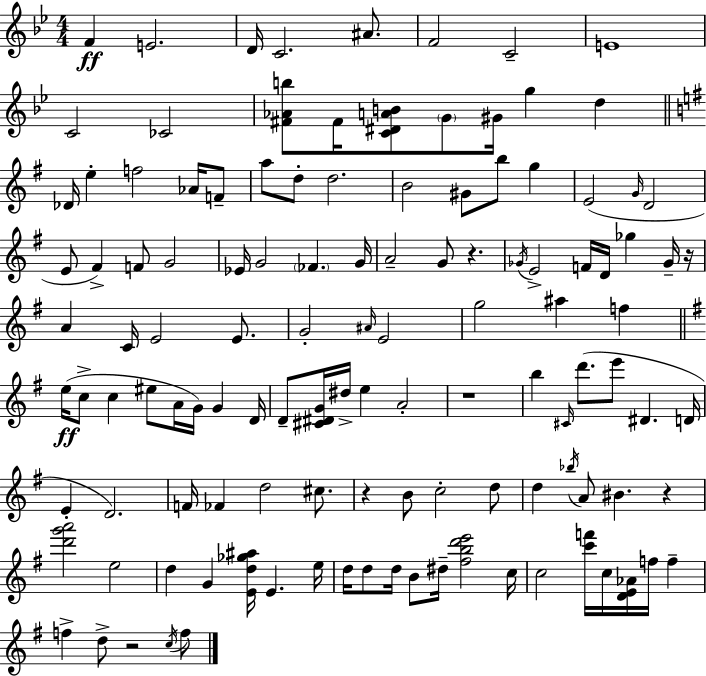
F4/q E4/h. D4/s C4/h. A#4/e. F4/h C4/h E4/w C4/h Cb4/h [F#4,Ab4,B5]/e F#4/s [C4,D#4,A4,B4]/e G4/e G#4/s G5/q D5/q Db4/s E5/q F5/h Ab4/s F4/e A5/e D5/e D5/h. B4/h G#4/e B5/e G5/q E4/h {G4/s} D4/h E4/e F#4/q F4/e G4/h Eb4/s G4/h Fb4/q. G4/s A4/h G4/e R/q. {Gb4/s} E4/h F4/s D4/s Gb5/q Gb4/s R/s A4/q C4/s E4/h E4/e. G4/h {A#4/s} E4/h G5/h A#5/q F5/q E5/s C5/e C5/q E#5/e A4/s G4/s G4/q D4/s D4/e [C#4,D#4,G4]/s D#5/s E5/q A4/h R/w B5/q {C#4/s} D6/e. E6/e D#4/q. D4/s E4/q D4/h. F4/s Fb4/q D5/h C#5/e. R/q B4/e C5/h D5/e D5/q {Bb5/s} A4/e B#4/q. R/q [D6,G6,A6]/h E5/h D5/q G4/q [E4,D5,Gb5,A#5]/s E4/q. E5/s D5/s D5/e D5/s B4/e D#5/s [F#5,B5,D6,E6]/h C5/s C5/h [C6,F6]/s C5/s [D4,E4,Ab4]/s F5/s F5/q F5/q D5/e R/h {C5/s} F5/e